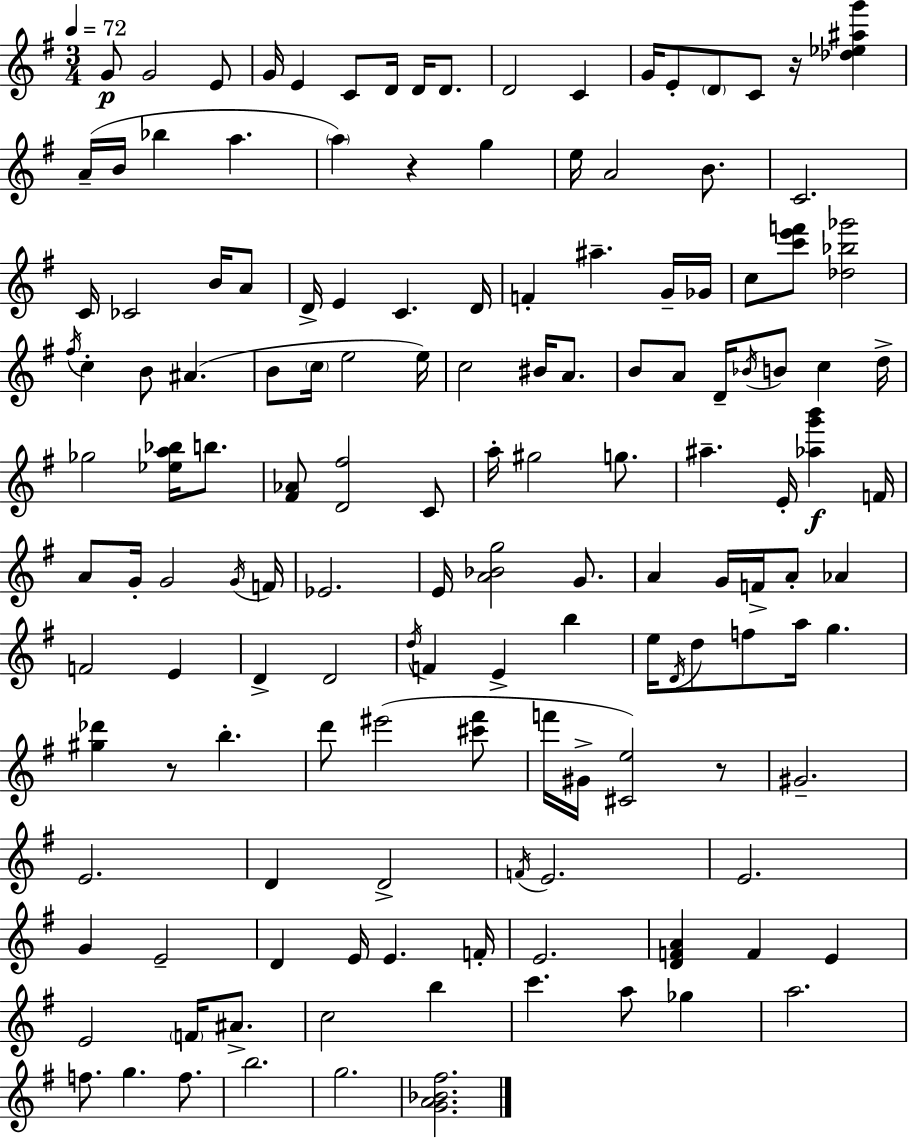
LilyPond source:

{
  \clef treble
  \numericTimeSignature
  \time 3/4
  \key g \major
  \tempo 4 = 72
  g'8\p g'2 e'8 | g'16 e'4 c'8 d'16 d'16 d'8. | d'2 c'4 | g'16 e'8-. \parenthesize d'8 c'8 r16 <des'' ees'' ais'' g'''>4 | \break a'16--( b'16 bes''4 a''4. | \parenthesize a''4) r4 g''4 | e''16 a'2 b'8. | c'2. | \break c'16 ces'2 b'16 a'8 | d'16-> e'4 c'4. d'16 | f'4-. ais''4.-- g'16-- ges'16 | c''8 <c''' e''' f'''>8 <des'' bes'' ges'''>2 | \break \acciaccatura { fis''16 } c''4-. b'8 ais'4.( | b'8 \parenthesize c''16 e''2 e''16) | c''2 bis'16 a'8. | b'8 a'8 d'16-- \acciaccatura { bes'16 } b'8 c''4 d''16-> | \break ges''2 <ees'' a'' bes''>16 b''8. | <fis' aes'>8 <d' fis''>2 c'8 | a''16-. gis''2 g''8. | ais''4.-- e'16-. <aes'' g''' b'''>4\f f'16 | \break a'8 g'16-. g'2 \acciaccatura { g'16 } f'16 | ees'2. | e'16 <a' bes' g''>2 g'8. | a'4 g'16 f'16-> a'8-. aes'4 | \break f'2 e'4 | d'4-> d'2 | \acciaccatura { d''16 } f'4 e'4-> b''4 | e''16 \acciaccatura { d'16 } d''8 f''8 a''16 g''4. | \break <gis'' des'''>4 r8 b''4.-. | d'''8 eis'''2( <cis''' fis'''>8 | f'''16 gis'16-> <cis' e''>2) r8 | gis'2.-- | \break e'2. | d'4 d'2-> | \acciaccatura { f'16 } e'2. | e'2. | \break g'4 e'2-- | d'4 e'16 e'4. f'16-. | e'2. | <d' f' a'>4 f'4 e'4 | \break e'2 \parenthesize f'16 ais'8.-> | c''2 b''4 | c'''4. a''8 ges''4 | a''2. | \break f''8. g''4. f''8. | b''2. | g''2. | <g' a' bes' fis''>2. | \break \bar "|."
}